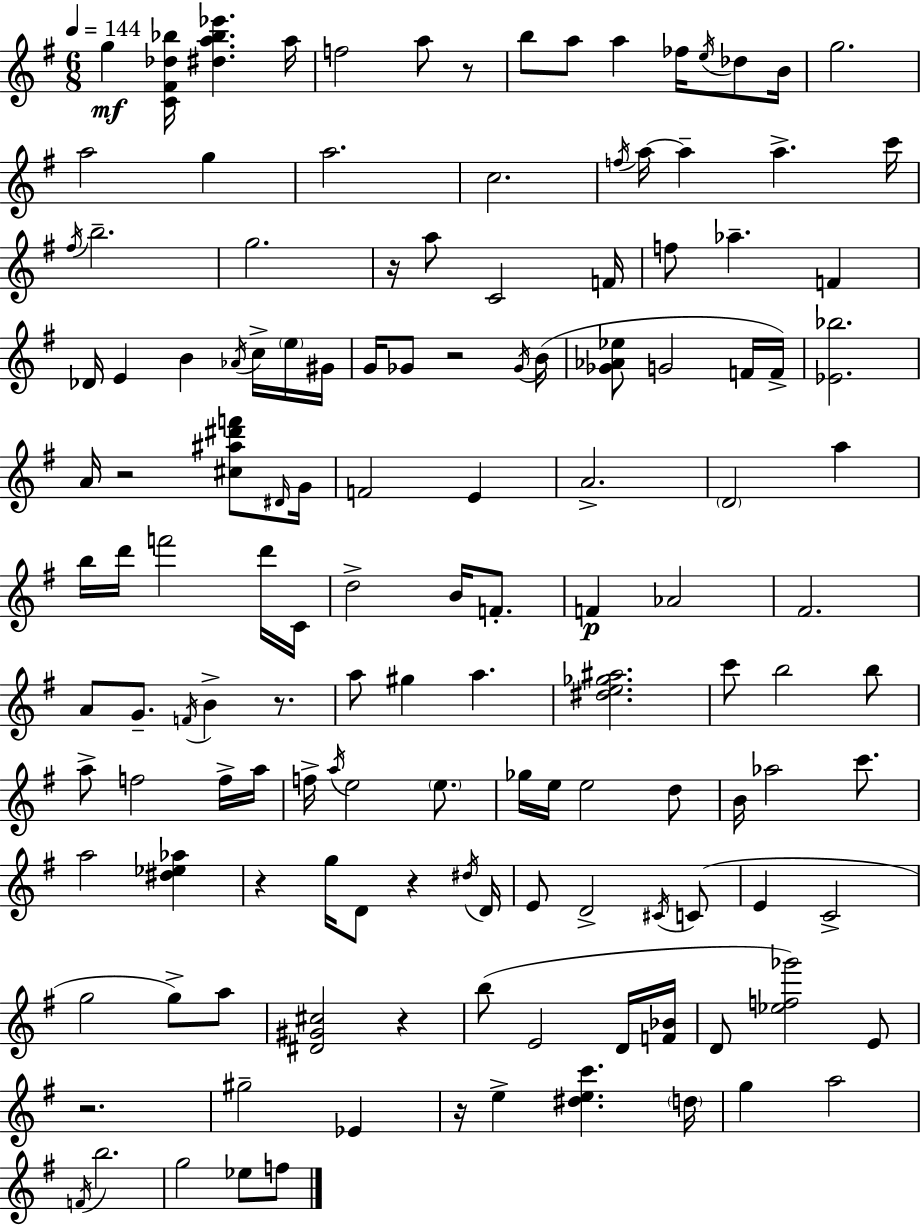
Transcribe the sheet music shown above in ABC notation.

X:1
T:
M:6/8
L:1/8
Q:1/4=144
K:Em
!mf!g2 [CF_d_b]/2 [^da_b_e']3 a/2 | =f4 a z | b a a2 _f/2 {/e/2} _d B/2 | g6 |
a4 g2 | a6 | c6 | {/=f/2} a/2- !tenuto!a2 !accent!a3 c'/2 |
{/f/2} !tenuto!b6 | g6 | z/2 a C4 =F/2 | =f !tenuto!_a3 =F2 |
_D/2 E2 B2 {/_A/2} !accent!c/2 e/2 ^G/2 | G/2 _G z4 {/_G/2} (B/2 | [_G_A_e] =G4 =F/2 !accent!=F/2) | [_E_b]6 |
A/2 z4 [^c^a^d'=f'] {^D/2} G/2 | =F4 E2 | !accent!A6 | D4 a2 |
b/2 d'/2 =f'4 d'/2 C/2 | !accent!d4 B/2 .=F3/2 | !p!=F2 _A4 | F6 |
A !tenuto!G3/2 {/=F/2} !accent!B2 z3/2 | a ^g2 a3 | [^de_g^a]6 | c' b4 b |
!accent!a =f4 !accent!=f/2 a/2 | !accent!=f/2 {/a/2} e4 e3/2 | _g/2 e/2 e4 d | B/2 _a4 c'3/2 |
a4 [^d_e_a]2 | z2 g/2 D z2 {/^d/2} =D/2 | E !accent!D4 {/^C/2} (=C | E2 !accent!C4 |
g4 !accent!g) a | [^D^G^c]4 z2 | (b E4 D/2 [=F_B]/2 | D [_e=f_g']4) =E |
z6 | !tenuto!^g4 _E2 | z/2 !accent!e2 [^dec']3 =d/2 | g2 a4 |
{/=F/2} b6 | g4 _e =f |]